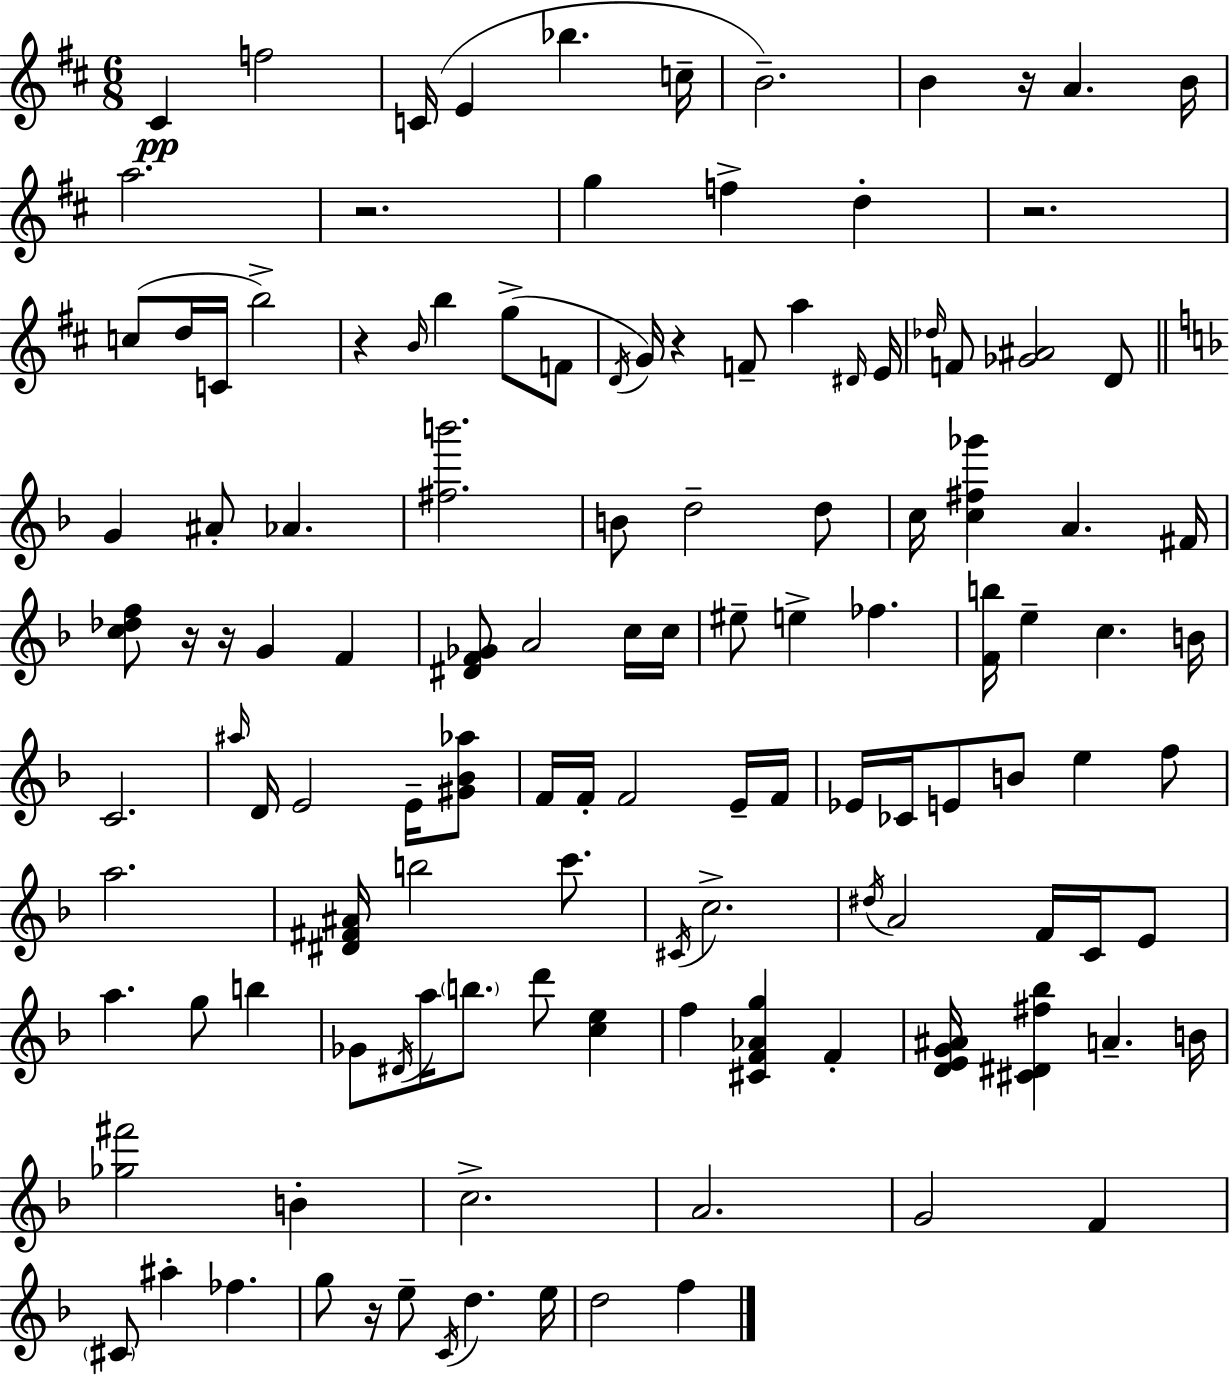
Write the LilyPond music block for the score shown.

{
  \clef treble
  \numericTimeSignature
  \time 6/8
  \key d \major
  cis'4\pp f''2 | c'16( e'4 bes''4. c''16-- | b'2.--) | b'4 r16 a'4. b'16 | \break a''2. | r2. | g''4 f''4-> d''4-. | r2. | \break c''8( d''16 c'16 b''2->) | r4 \grace { b'16 } b''4 g''8->( f'8 | \acciaccatura { d'16 }) g'16 r4 f'8-- a''4 \grace { dis'16 } e'16 | \grace { des''16 } f'8 <ges' ais'>2 d'8 | \break \bar "||" \break \key d \minor g'4 ais'8-. aes'4. | <fis'' b'''>2. | b'8 d''2-- d''8 | c''16 <c'' fis'' ges'''>4 a'4. fis'16 | \break <c'' des'' f''>8 r16 r16 g'4 f'4 | <dis' f' ges'>8 a'2 c''16 c''16 | eis''8-- e''4-> fes''4. | <f' b''>16 e''4-- c''4. b'16 | \break c'2. | \grace { ais''16 } d'16 e'2 e'16-- <gis' bes' aes''>8 | f'16 f'16-. f'2 e'16-- f'16 | ees'16 ces'16 e'8 b'8 e''4 f''8 | \break a''2. | <dis' fis' ais'>16 b''2 c'''8. | \acciaccatura { cis'16 } c''2.-> | \acciaccatura { dis''16 } a'2 f'16 c'16 e'8 | \break a''4. g''8 b''4 | ges'8 \acciaccatura { dis'16 } a''16 \parenthesize b''8. d'''8 <c'' e''>4 | f''4 <cis' f' aes' g''>4 f'4-. | <d' e' g' ais'>16 <cis' dis' fis'' bes''>4 a'4.-- b'16 | \break <ges'' fis'''>2 b'4-. | c''2.-> | a'2. | g'2 f'4 | \break \parenthesize cis'8 ais''4-. fes''4. | g''8 r16 e''8-- \acciaccatura { c'16 } d''4. e''16 | d''2 f''4 | \bar "|."
}